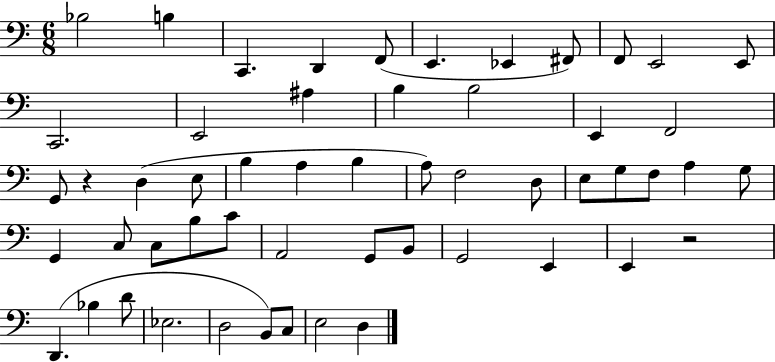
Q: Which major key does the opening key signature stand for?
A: C major